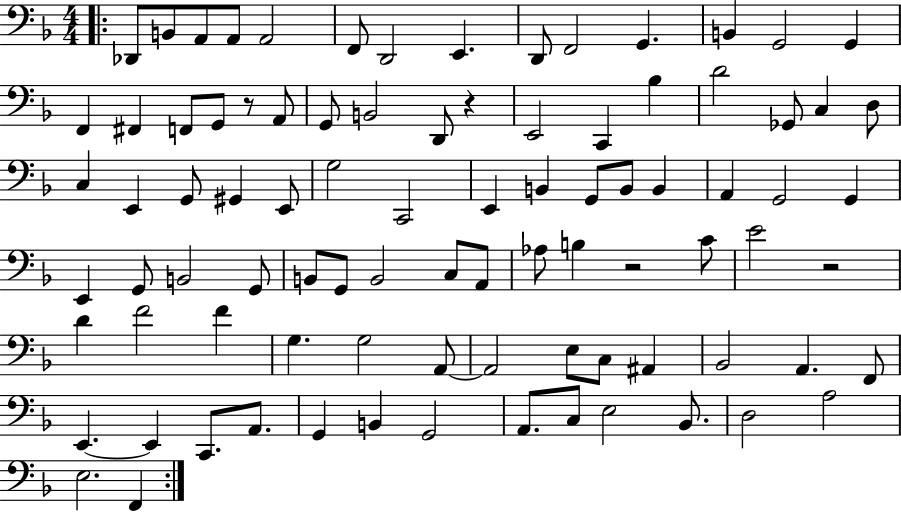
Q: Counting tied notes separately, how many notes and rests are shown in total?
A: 89